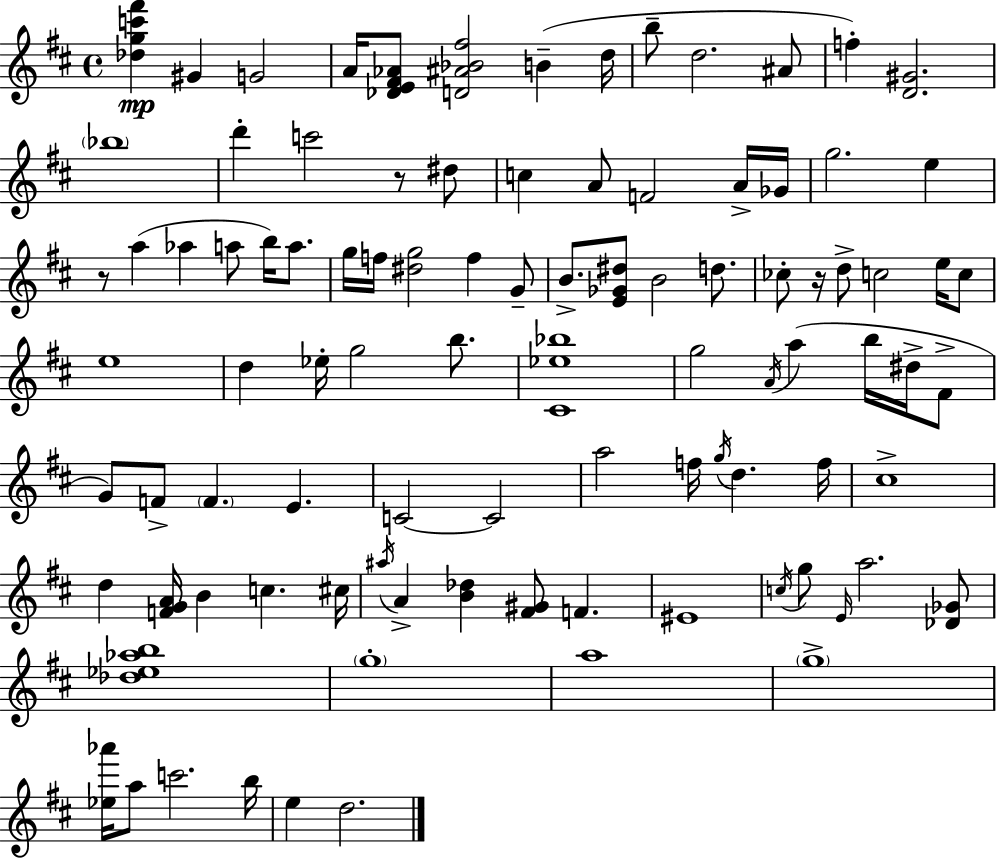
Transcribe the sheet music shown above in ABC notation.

X:1
T:
M:C
L:1/8
K:D
!mp![_dg=c'f']2 ^G2 =G4 | A/2 [_DEF_A] [=D^A_Bf]4 (!tenuto!=B2 =d/2 | !tenuto!b d6 ^A | .=f2) [D^G]6 |
_b8 | .d'2 =c'4 z ^d | =c2 A =F4 !accent!A/2 _G/2 | g6 e2 |
z (a2 _a2 =a b/2) =a3/2 | g/2 =f/2 [^dg]4 =f2 !tenuto!G | !accent!B3/2 [E_G^d] B4 =d3/2 | ._c z/2 !accent!d =c4 e/2 =c |
e8 | d2 ._e/2 g4 b3/2 | [C_e_b]8 | g4 {/A/2} (a2 b/2 !accent!^d/2 !accent!F |
G) !accent!=F =F3 E3 | =C4- =C4 | a4 =f/2 {/g/2} d3 =f/2 | !accent!c8 |
d2 [=FGA]/2 B2 =c3 ^c/2 | {/^a/2} !accent!=A2 [B_d]2 [F^G] =F3 | ^E8 | {/=c/2} g {E/2} a6 [_D_G] |
[_d_e_ab]8 | .g8 | a8 | !accent!g8 |
[_e_a']/2 =a =c'6 b/2 | e2 d6 |]